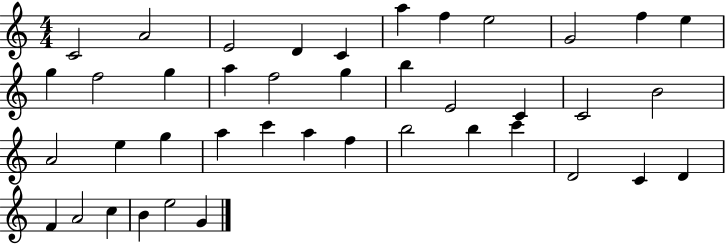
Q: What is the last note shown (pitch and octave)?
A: G4